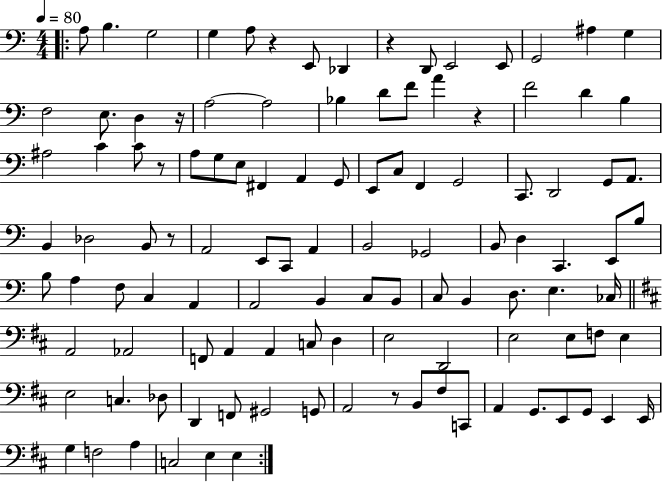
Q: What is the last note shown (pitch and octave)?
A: E3